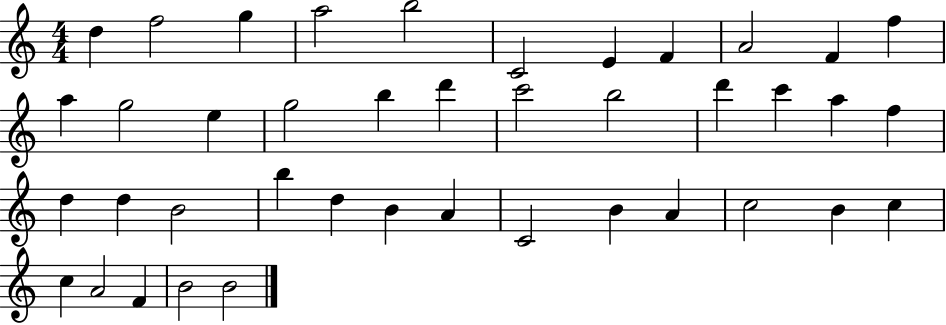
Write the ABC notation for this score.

X:1
T:
M:4/4
L:1/8
K:C
d2 f4 g2 | a4 b4 | C4 E2 F2 | A4 F2 f2 |
a2 g4 e2 | g4 b2 d'2 | c'4 b4 | d'2 c'2 a2 f2 |
d2 d2 B4 | b2 d2 B2 A2 | C4 B2 A2 | c4 B2 c2 |
c2 A4 F2 | B4 B4 |]